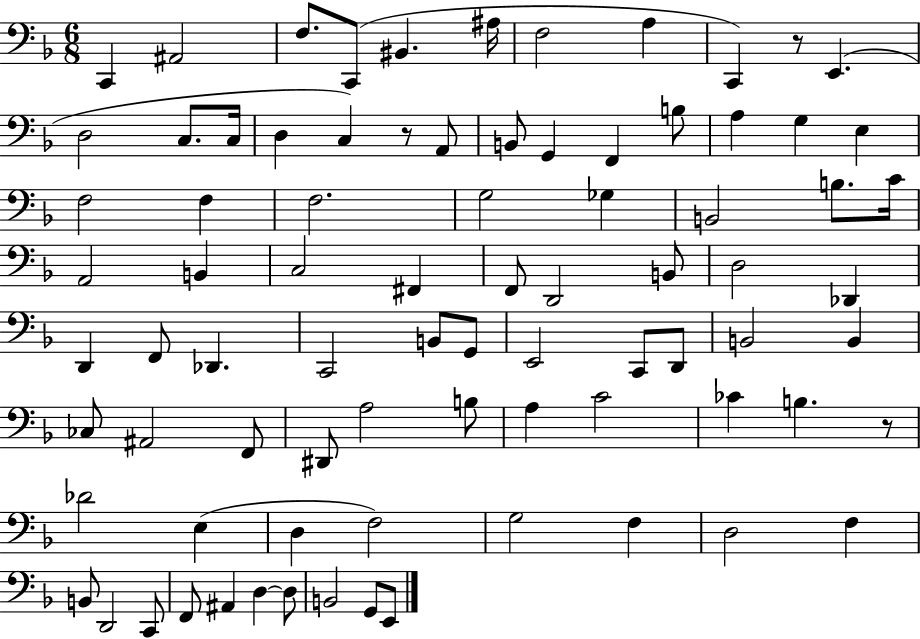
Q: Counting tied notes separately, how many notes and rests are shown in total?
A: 82